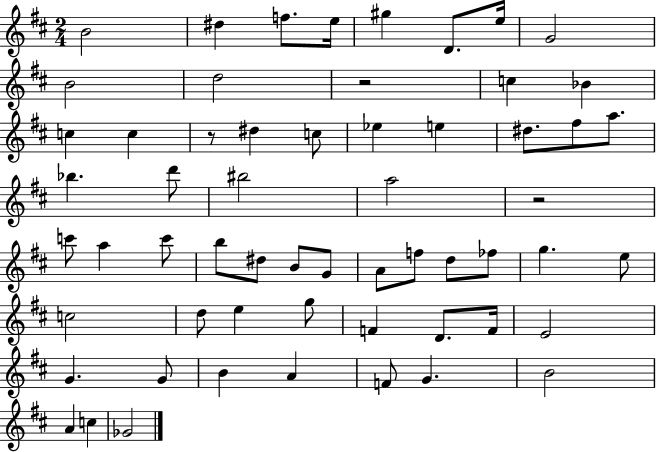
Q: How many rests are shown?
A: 3